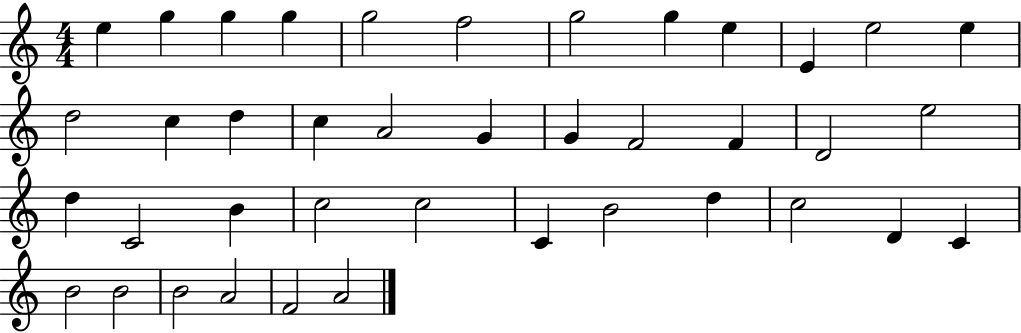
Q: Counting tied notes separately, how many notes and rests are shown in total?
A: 40